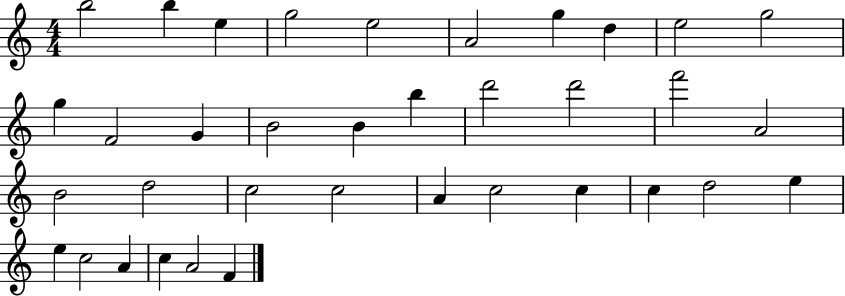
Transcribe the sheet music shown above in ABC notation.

X:1
T:
M:4/4
L:1/8
K:C
b4 b2 e2 | g4 e4 | A4 g2 d2 | e4 g4 |
g2 F4 G2 | B4 B2 b2 | d'4 d'4 | f'4 A4 |
B4 d4 | c4 c4 | A2 c4 c2 | c2 d4 e2 |
e2 c4 A2 | c2 A4 F2 |]